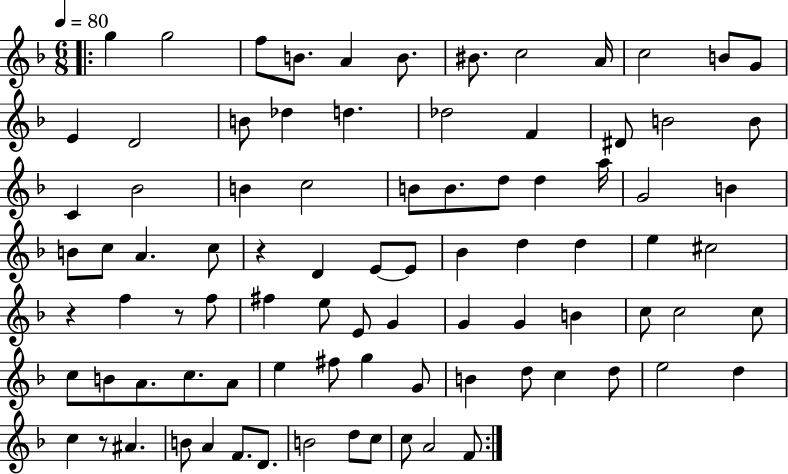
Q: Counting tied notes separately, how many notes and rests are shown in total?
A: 88